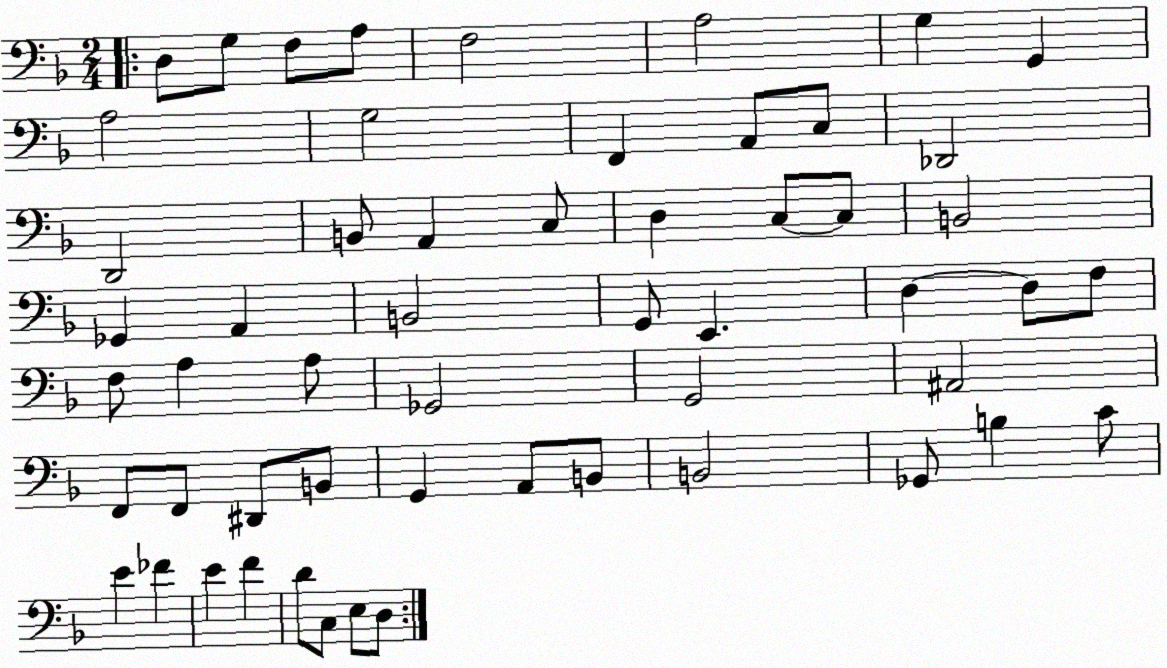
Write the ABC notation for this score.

X:1
T:
M:2/4
L:1/8
K:F clef=bass
|: D, G, F, A, | F,4 | A,4 | G,2 G,,2 |
A,4 | G,4 | F,,2 A,, C, | _D,,4 |
D,,4 | =B,, A,,2 C, | D,2 C,- C, | =B,,4 |
_G,,2 A,,2 | =B,,4 | G,, E,,3 | D,2- D, F, |
F, A,2 A, | _G,,4 | G,,4 | ^A,,4 |
F,, F,, ^D,, =B,, | G,,2 A,, =B,, | =B,,4 | _G,, =B,2 C |
E2 _F2 | E2 F2 | D C, E, D, :|